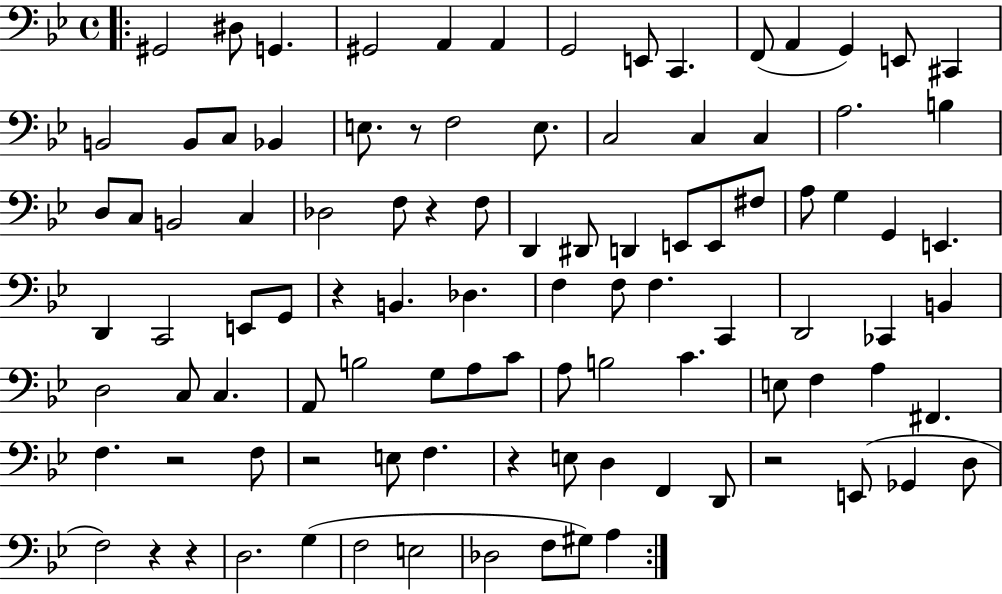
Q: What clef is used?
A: bass